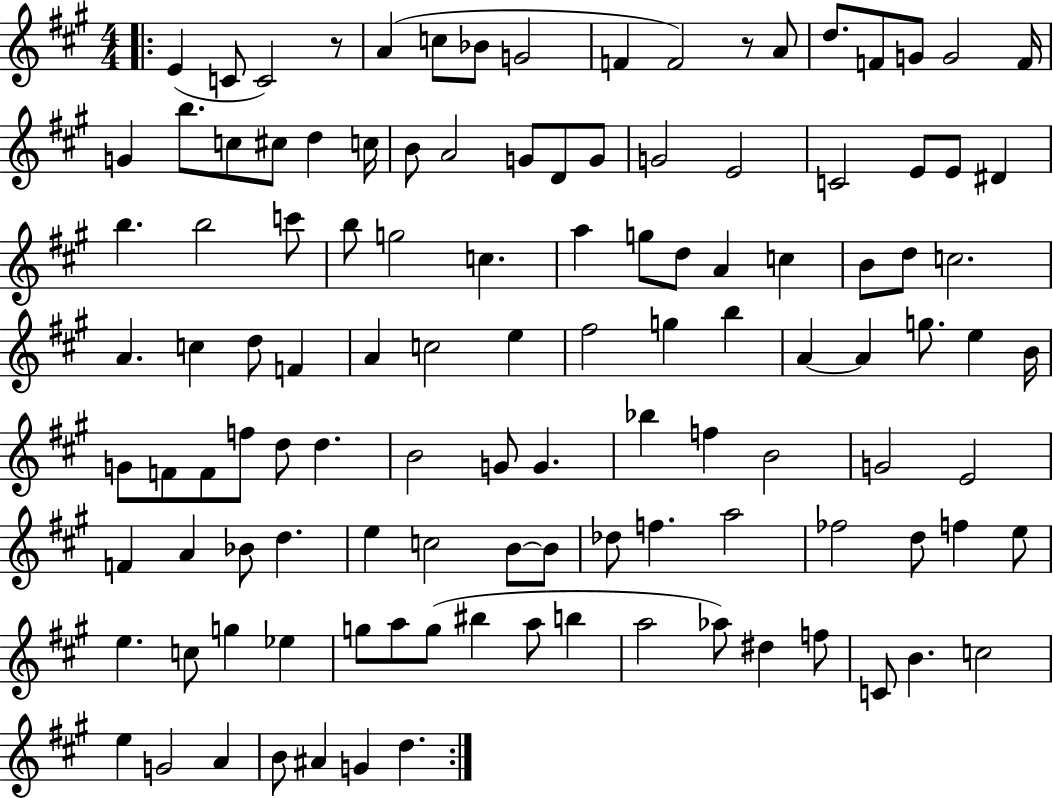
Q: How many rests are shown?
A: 2